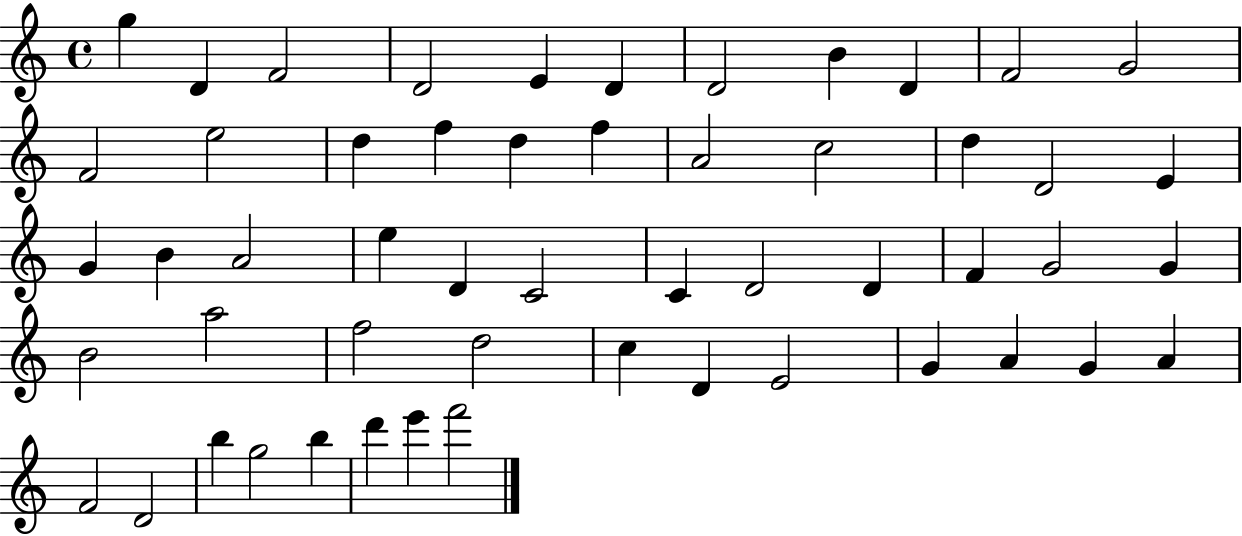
G5/q D4/q F4/h D4/h E4/q D4/q D4/h B4/q D4/q F4/h G4/h F4/h E5/h D5/q F5/q D5/q F5/q A4/h C5/h D5/q D4/h E4/q G4/q B4/q A4/h E5/q D4/q C4/h C4/q D4/h D4/q F4/q G4/h G4/q B4/h A5/h F5/h D5/h C5/q D4/q E4/h G4/q A4/q G4/q A4/q F4/h D4/h B5/q G5/h B5/q D6/q E6/q F6/h